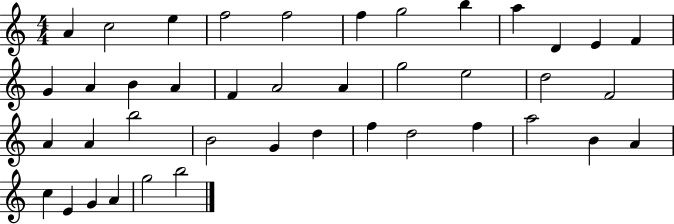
{
  \clef treble
  \numericTimeSignature
  \time 4/4
  \key c \major
  a'4 c''2 e''4 | f''2 f''2 | f''4 g''2 b''4 | a''4 d'4 e'4 f'4 | \break g'4 a'4 b'4 a'4 | f'4 a'2 a'4 | g''2 e''2 | d''2 f'2 | \break a'4 a'4 b''2 | b'2 g'4 d''4 | f''4 d''2 f''4 | a''2 b'4 a'4 | \break c''4 e'4 g'4 a'4 | g''2 b''2 | \bar "|."
}